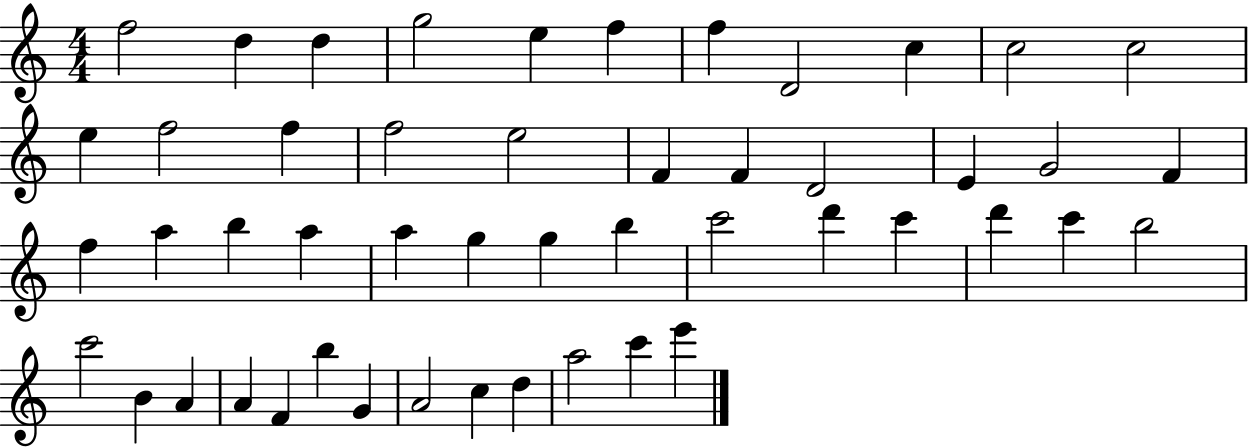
X:1
T:
M:4/4
L:1/8
K:C
f4 d2 d2 | g4 e2 f2 | f2 D4 c2 | c4 c4 |
e2 f4 f2 | f4 e4 | F2 F2 D4 | E2 G4 F2 |
f2 a2 b2 a2 | a2 g2 g2 b2 | c'4 d'2 c'2 | d'2 c'2 b4 |
c'4 B2 A2 | A2 F2 b2 G2 | A4 c2 d2 | a4 c'2 e'2 |]